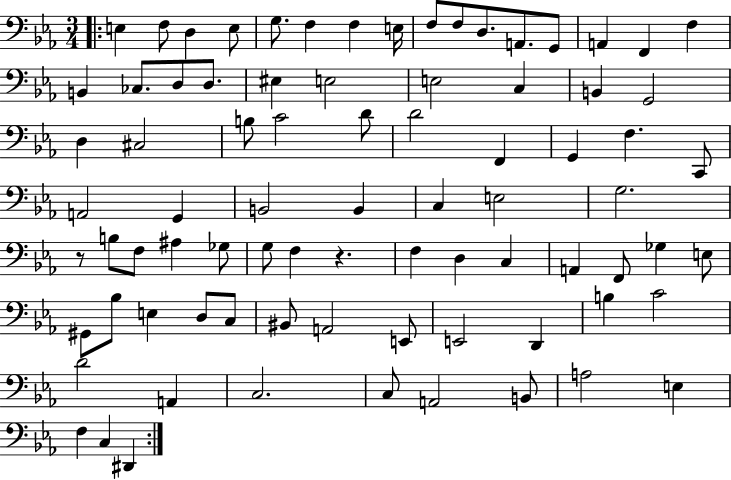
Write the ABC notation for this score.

X:1
T:
M:3/4
L:1/8
K:Eb clef=bass
|: =E,2 F, D,2 =E, | G,3/2 F,2 F,2 =E,/2 | F, F, D,3/2 =A,,3/2 G,, | =A,,2 F,,2 F,2 |
=B,,2 _C,3/2 D, D,3/2 | ^E,2 =E,4 | =E,4 C,2 | =B,,2 G,,4 |
D,2 ^C,4 | =B, C4 D | D4 F,,2 | G,,2 F,3 C,, |
=A,,4 G,,2 | =B,,4 =B,,2 | C,2 =E,4 | G,6 |
z =B, F, ^A,2 _G, | G, F,2 z3 | F,2 D,2 C,2 | =A,,2 F,, _G,2 =E, |
^G,, B, =E,2 D, C, | ^B,, =A,,4 =E,, | =E,,4 D,,2 | =B,2 C4 |
D4 =A,,2 | C,6 | C, =A,,4 =B,, | =A,4 =E,2 |
F,2 C,2 ^D,,2 :|